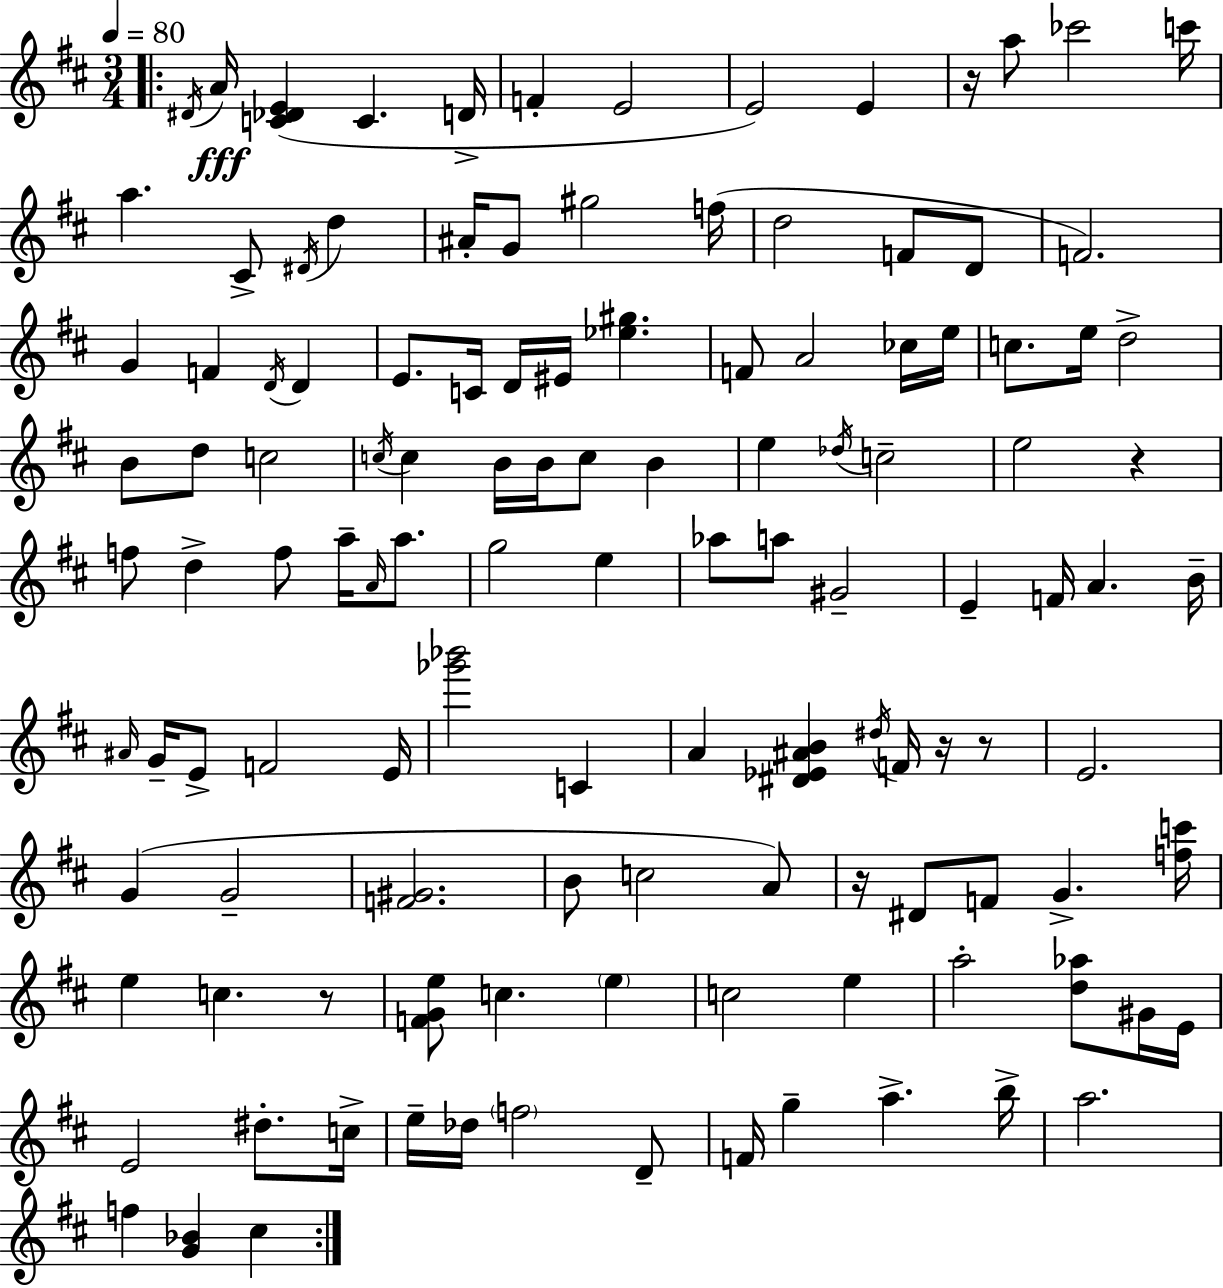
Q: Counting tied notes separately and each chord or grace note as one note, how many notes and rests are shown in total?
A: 122